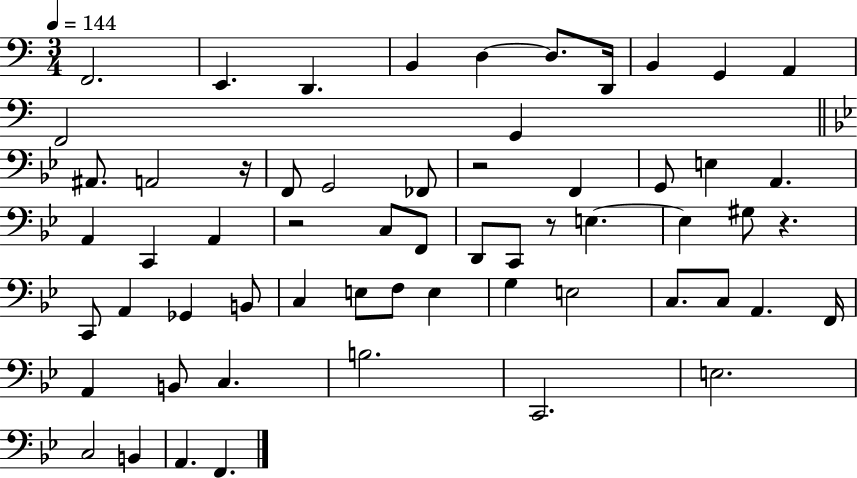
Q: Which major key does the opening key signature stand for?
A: C major